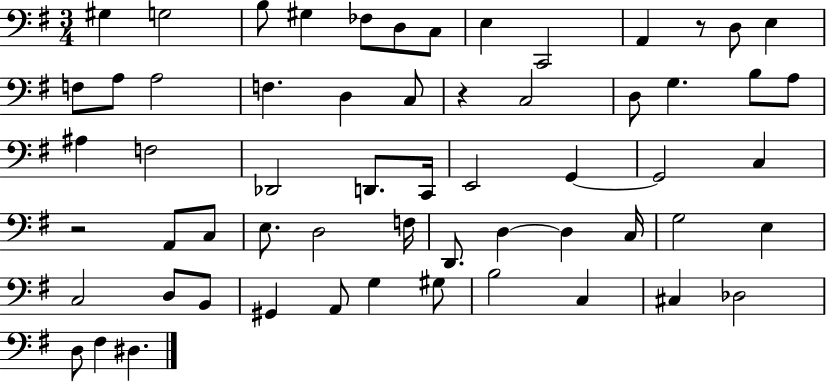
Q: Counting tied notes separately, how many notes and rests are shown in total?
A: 60